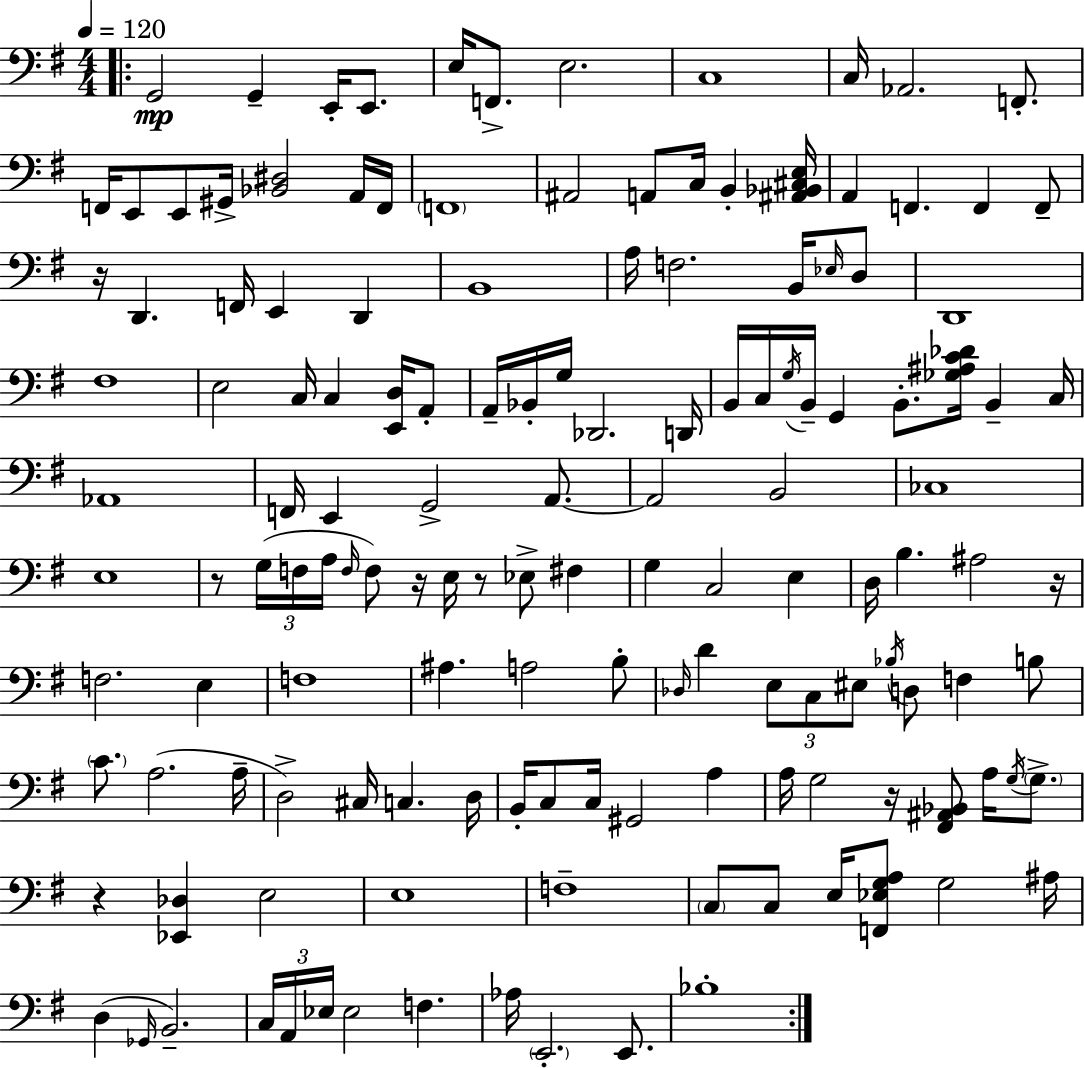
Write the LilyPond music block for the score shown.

{
  \clef bass
  \numericTimeSignature
  \time 4/4
  \key e \minor
  \tempo 4 = 120
  \repeat volta 2 { \bar ".|:" g,2\mp g,4-- e,16-. e,8. | e16 f,8.-> e2. | c1 | c16 aes,2. f,8.-. | \break f,16 e,8 e,8 gis,16-> <bes, dis>2 a,16 f,16 | \parenthesize f,1 | ais,2 a,8 c16 b,4-. <ais, bes, cis e>16 | a,4 f,4. f,4 f,8-- | \break r16 d,4. f,16 e,4 d,4 | b,1 | a16 f2. b,16 \grace { ees16 } d8 | d,1 | \break fis1 | e2 c16 c4 <e, d>16 a,8-. | a,16-- bes,16-. g16 des,2. d,16 | b,16 c16 \acciaccatura { g16 } b,16-- g,4 b,8.-. <ges ais c' des'>16 b,4-- c16 | \break aes,1 | f,16 e,4 g,2-> a,8.~ | a,2 b,2 | ces1 | \break e1 | r8 \tuplet 3/2 { g16( f16 a16 } \grace { f16 }) f8 r16 e16 r8 ees8-> fis4 | g4 c2 e4 | d16 b4. ais2 r16 | \break f2. e4 | f1 | ais4. a2 b8-. | \grace { des16 } d'4 \tuplet 3/2 { e8 c8 eis8 } \acciaccatura { bes16 } d8 f4 b8 | \break \parenthesize c'8. a2.( a16-- | d2->) cis16 c4. d16 | b,16-. c8 c16 gis,2 a4 | a16 g2 r16 <fis, ais, bes,>8 a16 \acciaccatura { g16 } \parenthesize g8.-> | \break r4 <ees, des>4 e2 | e1 | f1-- | \parenthesize c8 c8 e16 <f, ees g a>8 g2 ais16 | \break d4( \grace { ges,16 } b,2.--) | \tuplet 3/2 { c16 a,16 ees16 } ees2 f4. | aes16 \parenthesize e,2.-. e,8. | bes1-. | \break }
}